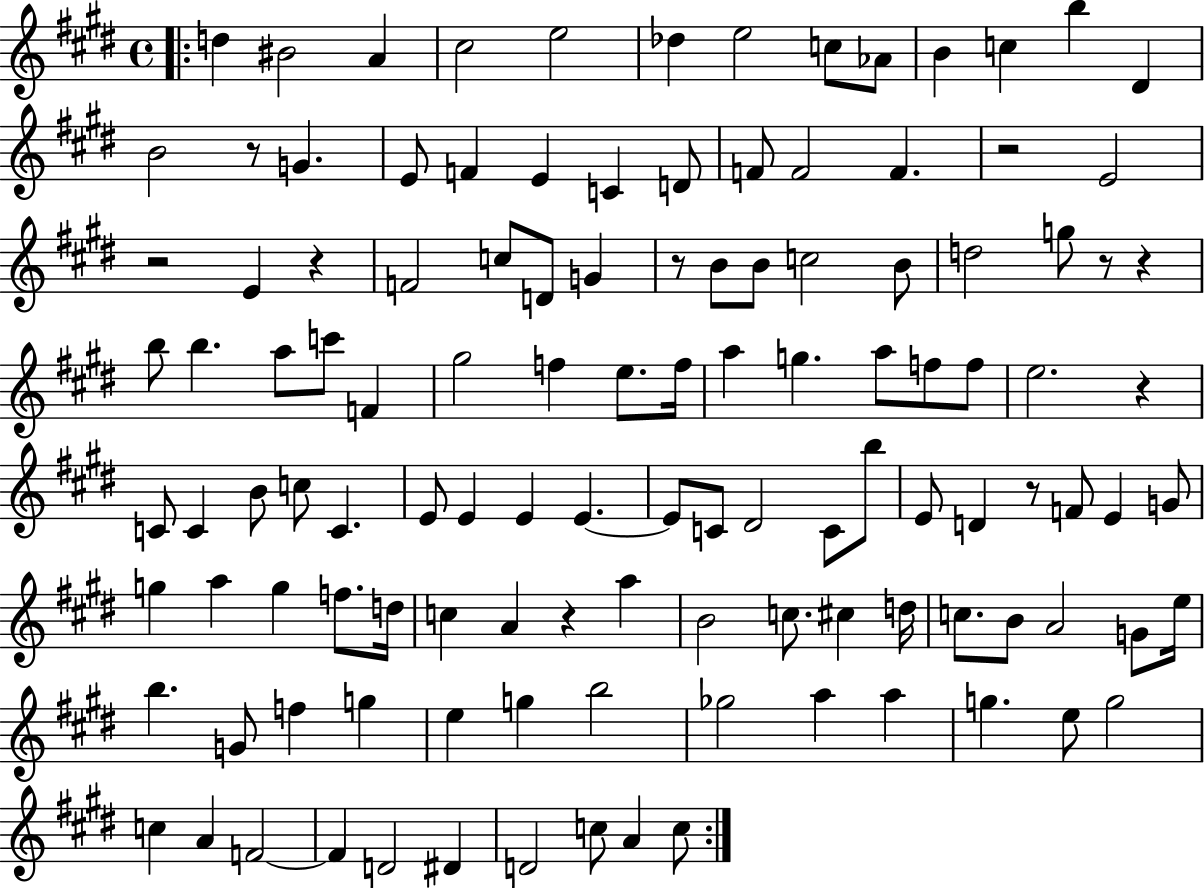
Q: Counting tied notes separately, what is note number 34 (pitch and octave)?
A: D5